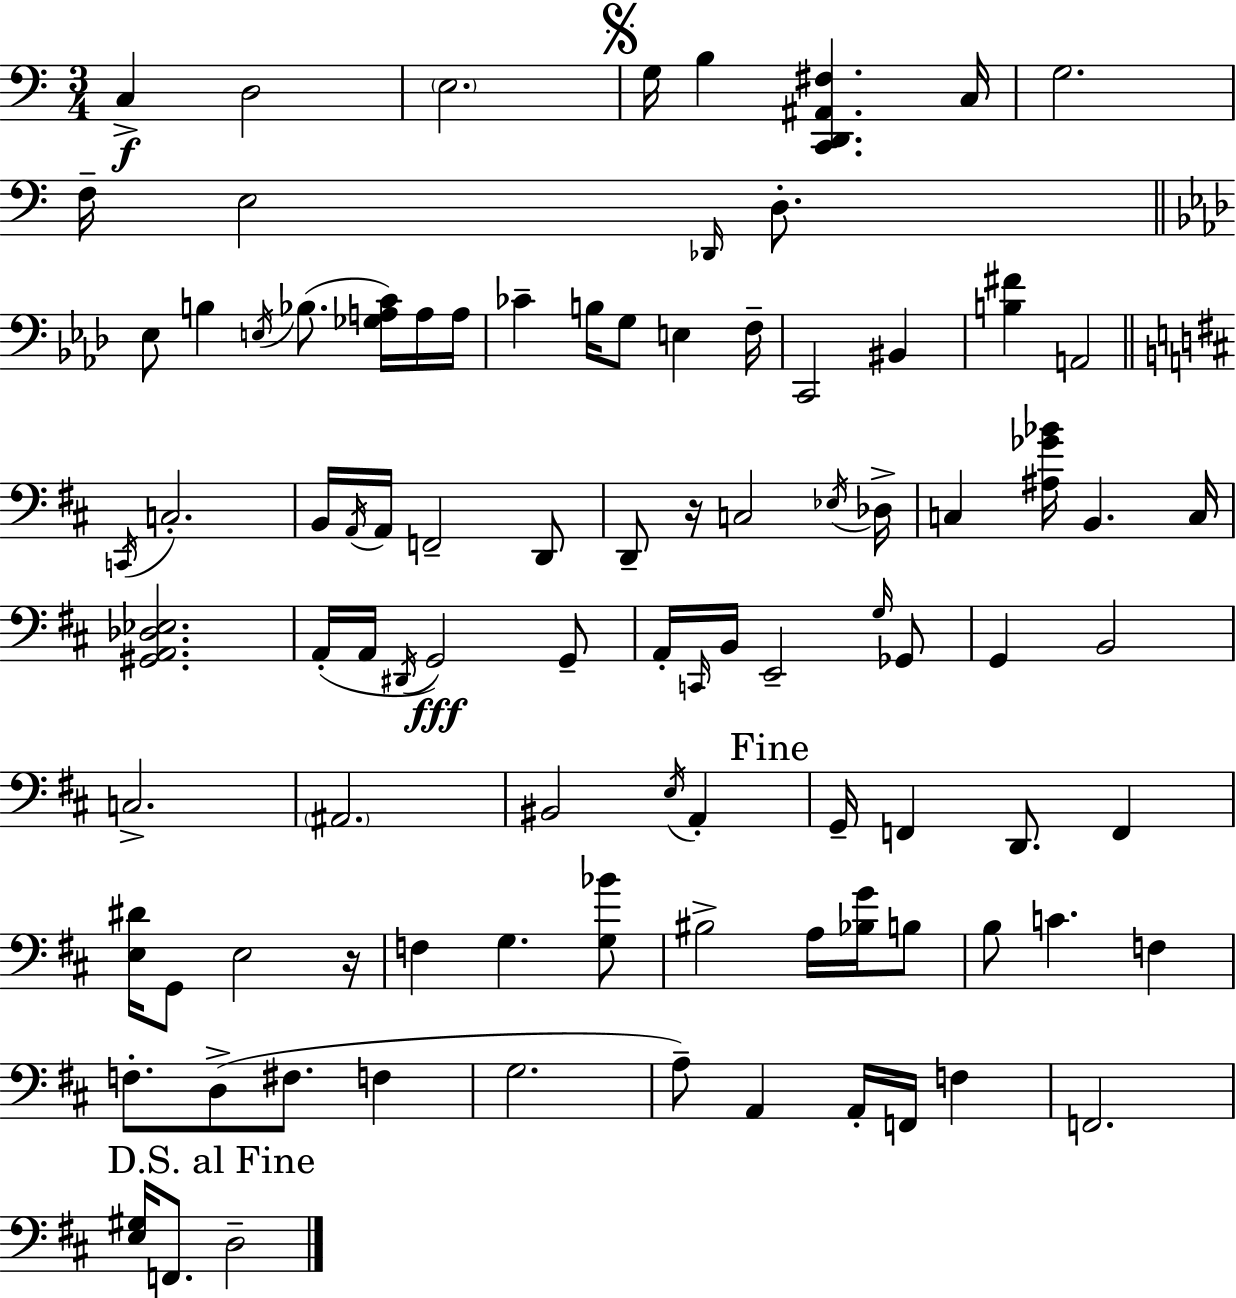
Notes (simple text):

C3/q D3/h E3/h. G3/s B3/q [C2,D2,A#2,F#3]/q. C3/s G3/h. F3/s E3/h {Db2/s} D3/e. Eb3/e B3/q {E3/s} Bb3/e. [Gb3,A3,C4]/s A3/s A3/s Cb4/q B3/s G3/e E3/q F3/s C2/h B#2/q [B3,F#4]/q A2/h {C2/s} C3/h. B2/s {A2/s} A2/s F2/h D2/e D2/e R/s C3/h {Eb3/s} Db3/s C3/q [A#3,Gb4,Bb4]/s B2/q. C3/s [G#2,A2,Db3,Eb3]/h. A2/s A2/s {D#2/s} G2/h G2/e A2/s {C2/s} B2/s E2/h {G3/s} Gb2/e G2/q B2/h C3/h. A#2/h. B#2/h {E3/s} A2/q G2/s F2/q D2/e. F2/q [E3,D#4]/s G2/e E3/h R/s F3/q G3/q. [G3,Bb4]/e B#3/h A3/s [Bb3,G4]/s B3/e B3/e C4/q. F3/q F3/e. D3/e F#3/e. F3/q G3/h. A3/e A2/q A2/s F2/s F3/q F2/h. [E3,G#3]/s F2/e. D3/h